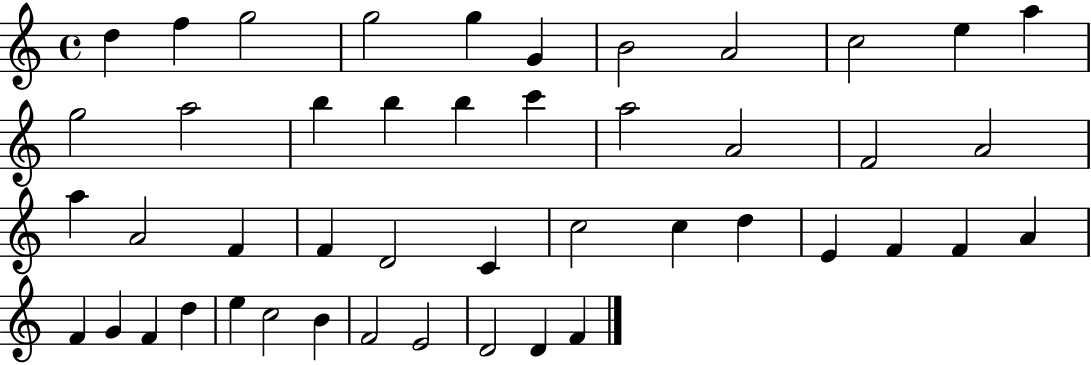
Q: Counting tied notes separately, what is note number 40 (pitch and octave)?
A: C5